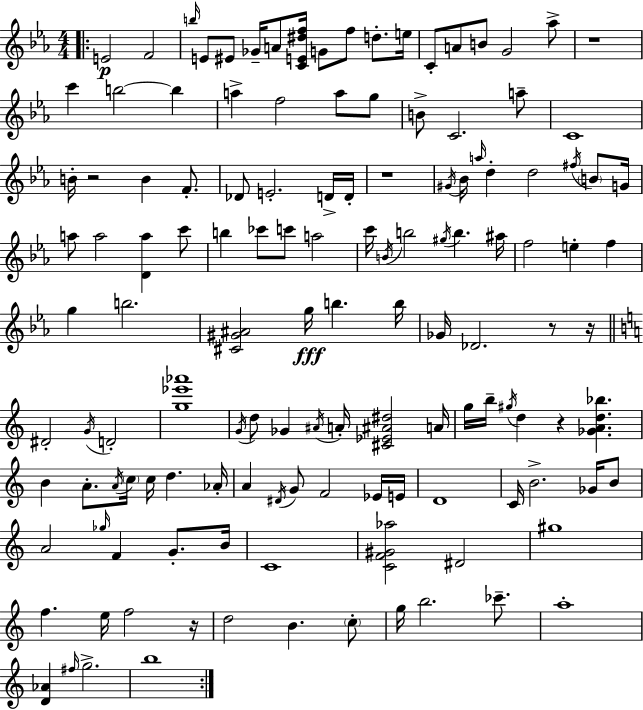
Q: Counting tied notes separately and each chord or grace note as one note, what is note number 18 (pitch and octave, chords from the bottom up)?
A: C6